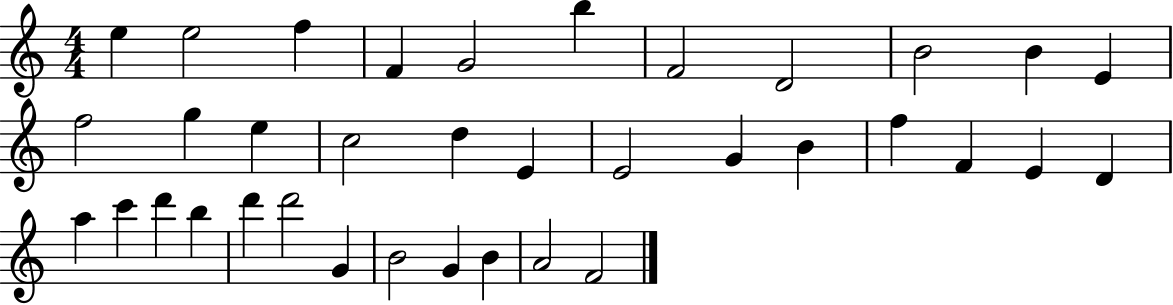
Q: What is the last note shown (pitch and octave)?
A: F4